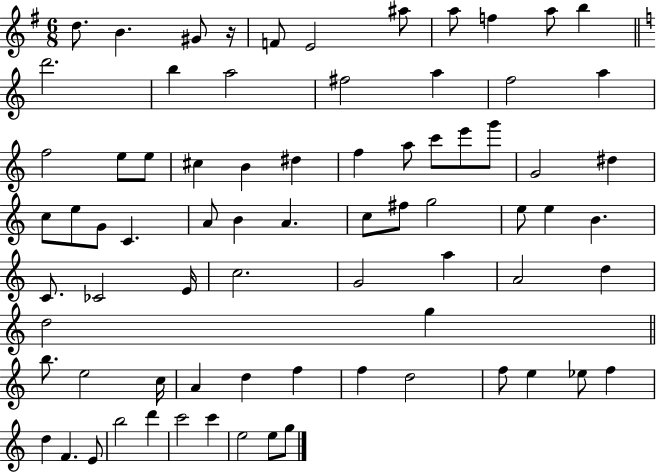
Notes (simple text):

D5/e. B4/q. G#4/e R/s F4/e E4/h A#5/e A5/e F5/q A5/e B5/q D6/h. B5/q A5/h F#5/h A5/q F5/h A5/q F5/h E5/e E5/e C#5/q B4/q D#5/q F5/q A5/e C6/e E6/e G6/e G4/h D#5/q C5/e E5/e G4/e C4/q. A4/e B4/q A4/q. C5/e F#5/e G5/h E5/e E5/q B4/q. C4/e. Cb4/h E4/s C5/h. G4/h A5/q A4/h D5/q D5/h G5/q B5/e. E5/h C5/s A4/q D5/q F5/q F5/q D5/h F5/e E5/q Eb5/e F5/q D5/q F4/q. E4/e B5/h D6/q C6/h C6/q E5/h E5/e G5/e